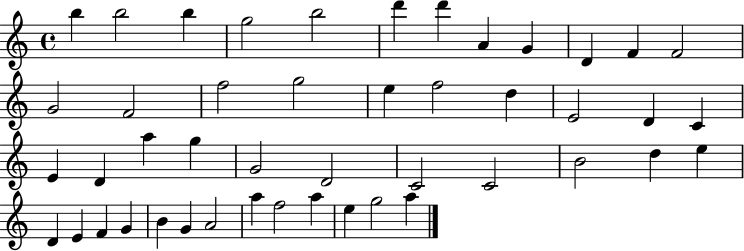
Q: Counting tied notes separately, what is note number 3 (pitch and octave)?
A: B5